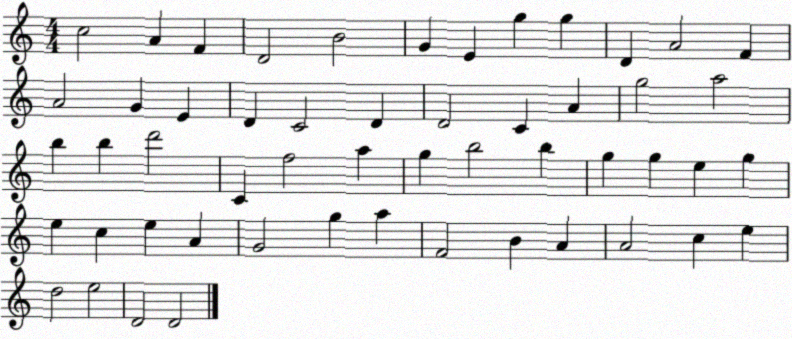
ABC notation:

X:1
T:
M:4/4
L:1/8
K:C
c4 A2 F2 | D4 B4 | G2 E2 g2 g2 | D2 A4 F2 |
A4 G2 E2 | D2 C4 D2 | D4 C2 A2 | g4 a4 |
b2 b2 d'4 | C2 f4 a2 | g2 b4 b2 | g2 g2 e2 g2 |
e2 c2 e2 A2 | G4 g2 a2 | F4 B2 A2 | A4 c2 e2 |
d4 e4 | D4 D4 |]